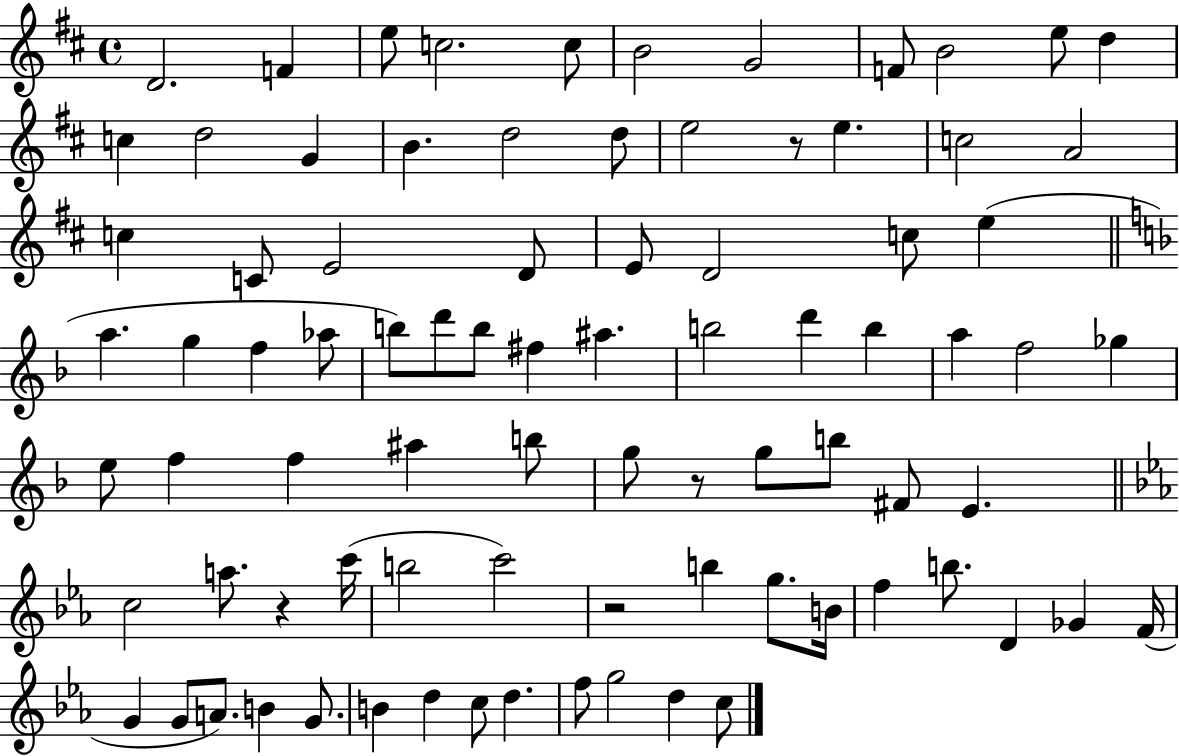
D4/h. F4/q E5/e C5/h. C5/e B4/h G4/h F4/e B4/h E5/e D5/q C5/q D5/h G4/q B4/q. D5/h D5/e E5/h R/e E5/q. C5/h A4/h C5/q C4/e E4/h D4/e E4/e D4/h C5/e E5/q A5/q. G5/q F5/q Ab5/e B5/e D6/e B5/e F#5/q A#5/q. B5/h D6/q B5/q A5/q F5/h Gb5/q E5/e F5/q F5/q A#5/q B5/e G5/e R/e G5/e B5/e F#4/e E4/q. C5/h A5/e. R/q C6/s B5/h C6/h R/h B5/q G5/e. B4/s F5/q B5/e. D4/q Gb4/q F4/s G4/q G4/e A4/e. B4/q G4/e. B4/q D5/q C5/e D5/q. F5/e G5/h D5/q C5/e